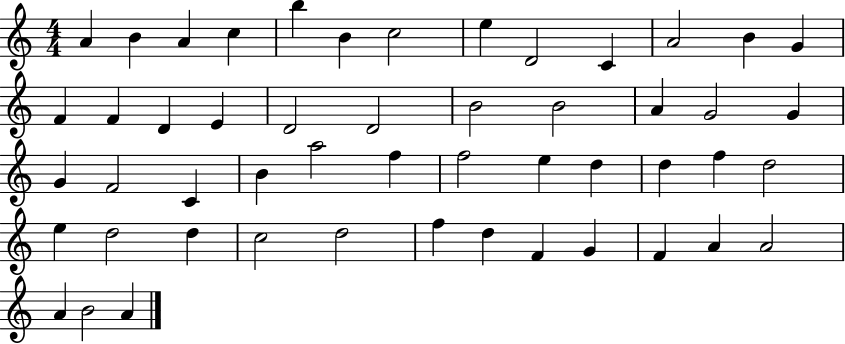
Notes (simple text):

A4/q B4/q A4/q C5/q B5/q B4/q C5/h E5/q D4/h C4/q A4/h B4/q G4/q F4/q F4/q D4/q E4/q D4/h D4/h B4/h B4/h A4/q G4/h G4/q G4/q F4/h C4/q B4/q A5/h F5/q F5/h E5/q D5/q D5/q F5/q D5/h E5/q D5/h D5/q C5/h D5/h F5/q D5/q F4/q G4/q F4/q A4/q A4/h A4/q B4/h A4/q